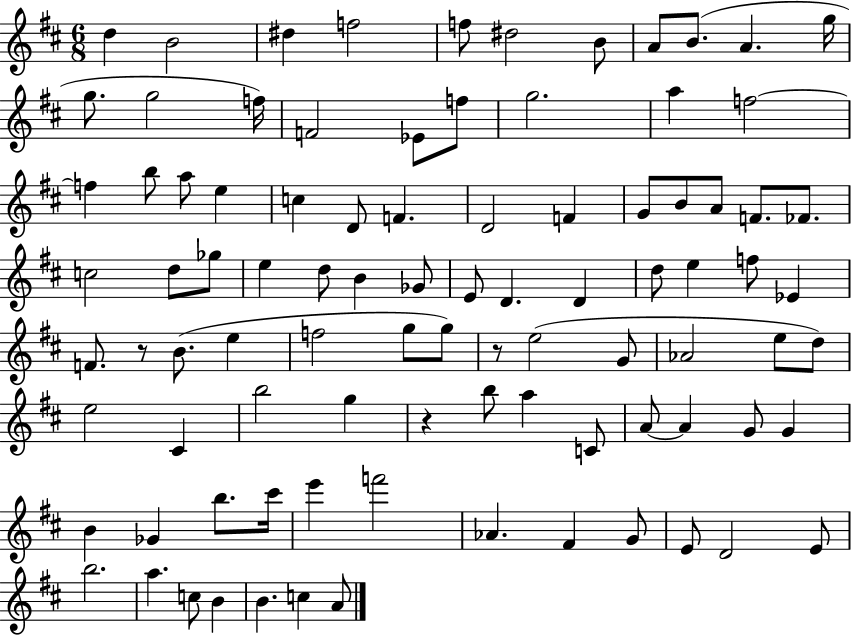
D5/q B4/h D#5/q F5/h F5/e D#5/h B4/e A4/e B4/e. A4/q. G5/s G5/e. G5/h F5/s F4/h Eb4/e F5/e G5/h. A5/q F5/h F5/q B5/e A5/e E5/q C5/q D4/e F4/q. D4/h F4/q G4/e B4/e A4/e F4/e. Fb4/e. C5/h D5/e Gb5/e E5/q D5/e B4/q Gb4/e E4/e D4/q. D4/q D5/e E5/q F5/e Eb4/q F4/e. R/e B4/e. E5/q F5/h G5/e G5/e R/e E5/h G4/e Ab4/h E5/e D5/e E5/h C#4/q B5/h G5/q R/q B5/e A5/q C4/e A4/e A4/q G4/e G4/q B4/q Gb4/q B5/e. C#6/s E6/q F6/h Ab4/q. F#4/q G4/e E4/e D4/h E4/e B5/h. A5/q. C5/e B4/q B4/q. C5/q A4/e